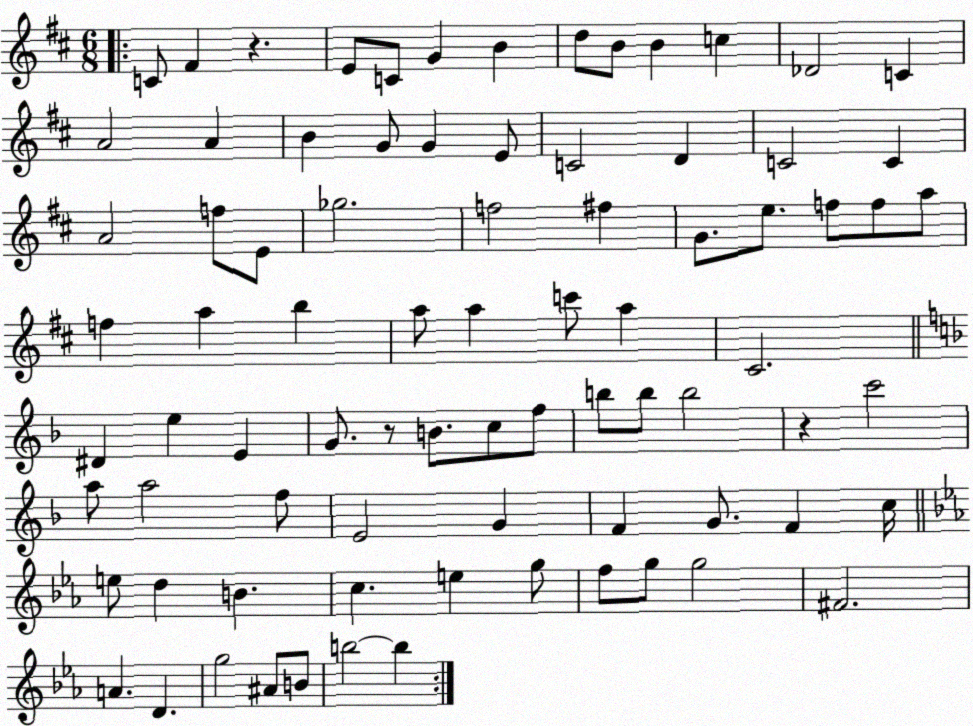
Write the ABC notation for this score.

X:1
T:
M:6/8
L:1/8
K:D
|: =C F2 z3 | E =C G2 B2 | d B B2 =c2 | _D4 =C2 |
A4 A2 | B2 G G2 E | =C4 D2 | =C4 =C2 |
A4 =f E | _g6 | =f4 ^f2 | G3/2 e3/2 =f =f a |
=f2 a2 b2 | a a2 =c' a2 | C6 ||
K:F
^D2 e2 E2 | G3/2 z =B3/2 c f | =b =b =b4 | z2 c'4 |
a a4 f | E4 G2 | F2 G3/2 F2 c/2 ||
K:Eb
=e d2 =B3 | c3 =e2 g | f g g4 | ^F6 |
=A3 D3 | g4 ^A =B | =b4- =b2 :|